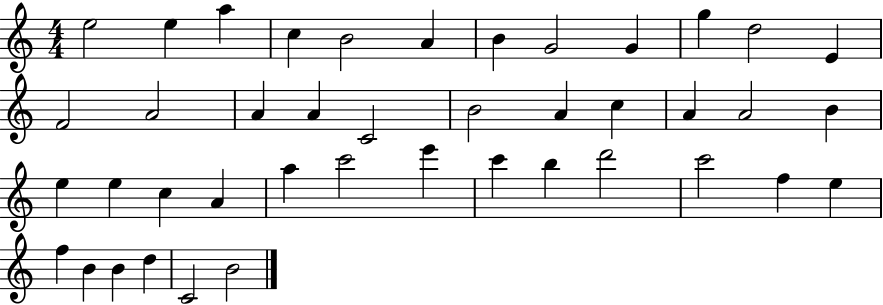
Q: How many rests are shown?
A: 0